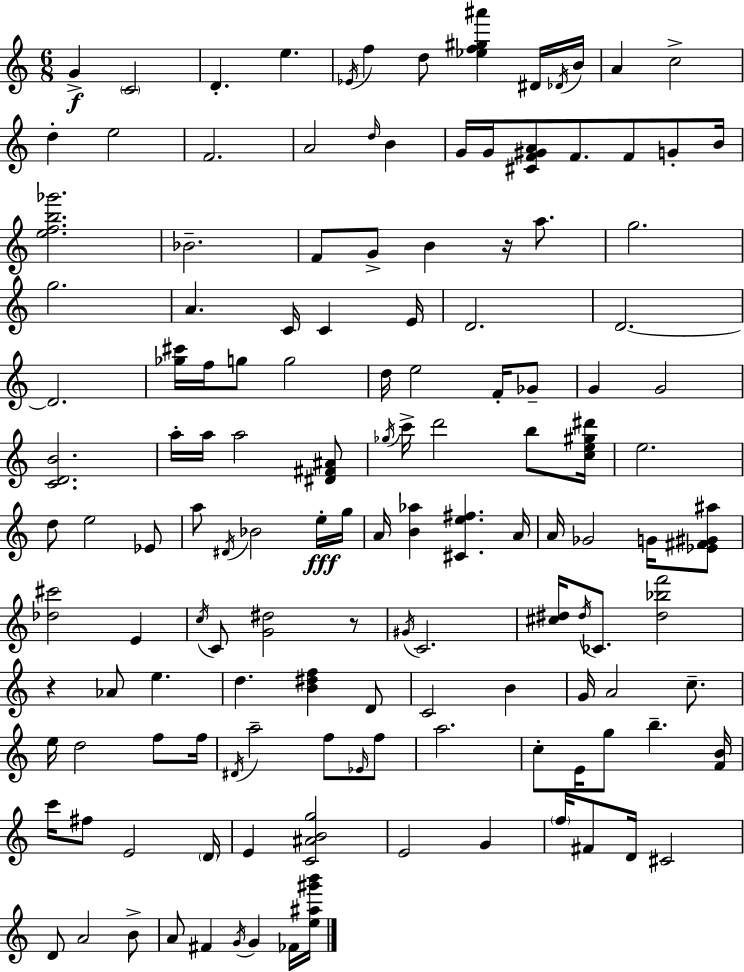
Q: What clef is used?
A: treble